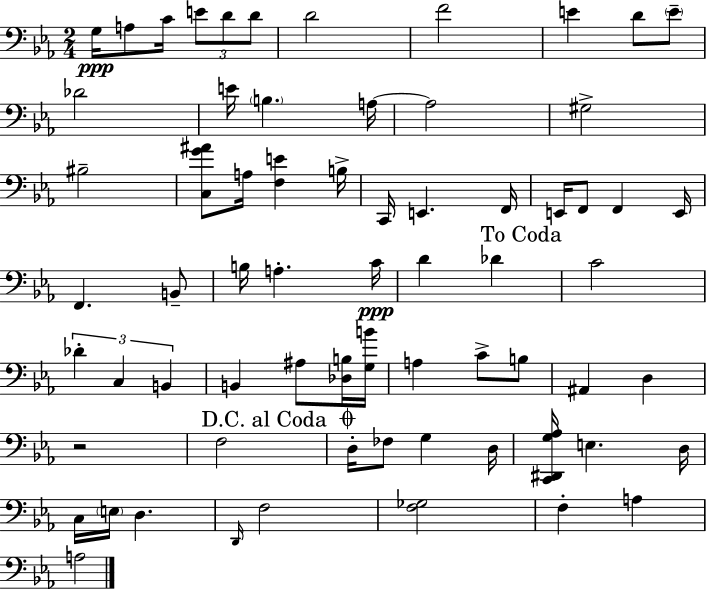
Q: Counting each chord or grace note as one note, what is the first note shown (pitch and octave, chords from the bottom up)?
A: G3